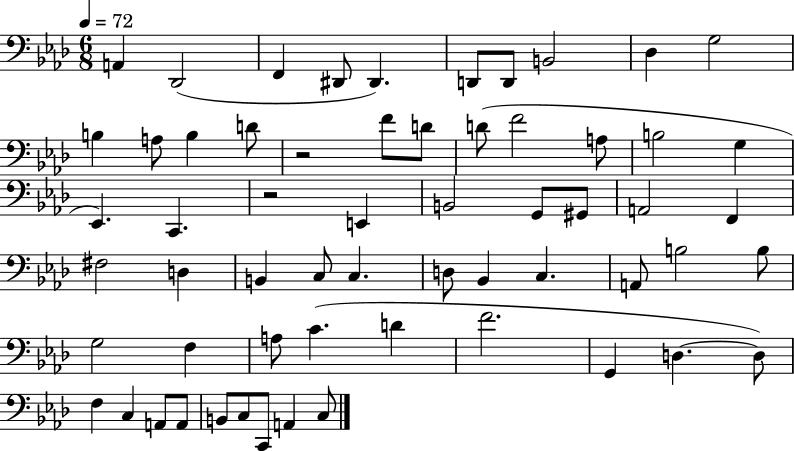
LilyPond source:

{
  \clef bass
  \numericTimeSignature
  \time 6/8
  \key aes \major
  \tempo 4 = 72
  a,4 des,2( | f,4 dis,8 dis,4.) | d,8 d,8 b,2 | des4 g2 | \break b4 a8 b4 d'8 | r2 f'8 d'8 | d'8( f'2 a8 | b2 g4 | \break ees,4.) c,4. | r2 e,4 | b,2 g,8 gis,8 | a,2 f,4 | \break fis2 d4 | b,4 c8 c4. | d8 bes,4 c4. | a,8 b2 b8 | \break g2 f4 | a8 c'4.( d'4 | f'2. | g,4 d4.~ d8) | \break f4 c4 a,8 a,8 | b,8 c8 c,8 a,4 c8 | \bar "|."
}